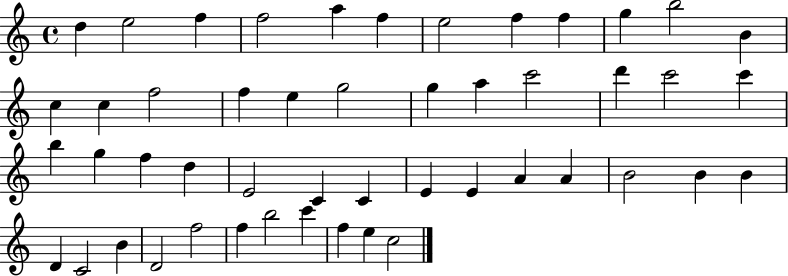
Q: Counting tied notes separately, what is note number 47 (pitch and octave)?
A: F5